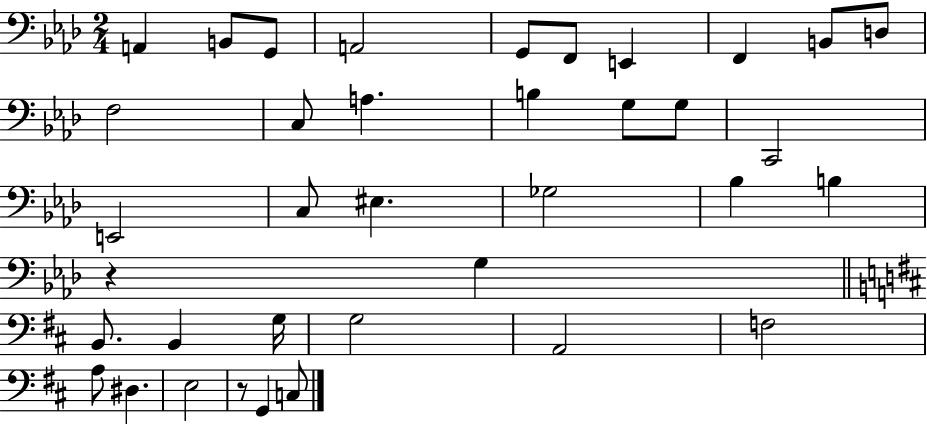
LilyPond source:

{
  \clef bass
  \numericTimeSignature
  \time 2/4
  \key aes \major
  a,4 b,8 g,8 | a,2 | g,8 f,8 e,4 | f,4 b,8 d8 | \break f2 | c8 a4. | b4 g8 g8 | c,2 | \break e,2 | c8 eis4. | ges2 | bes4 b4 | \break r4 g4 | \bar "||" \break \key b \minor b,8. b,4 g16 | g2 | a,2 | f2 | \break a8 dis4. | e2 | r8 g,4 c8 | \bar "|."
}